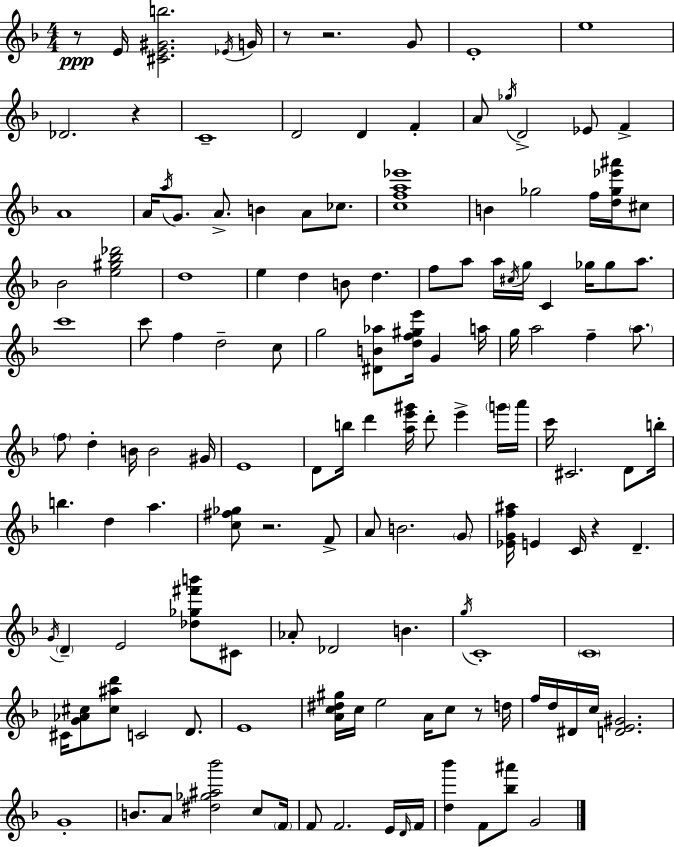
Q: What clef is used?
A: treble